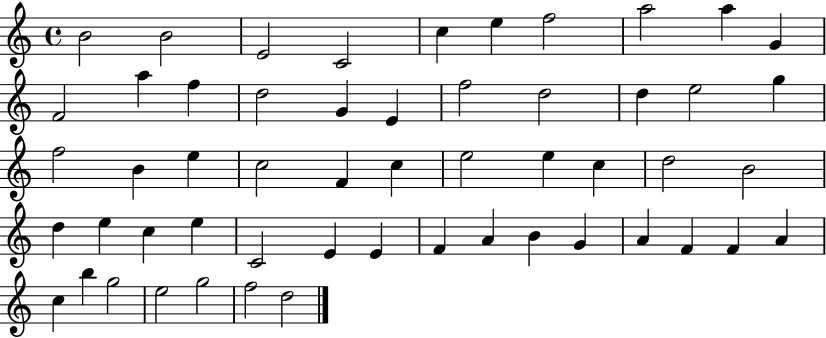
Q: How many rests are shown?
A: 0